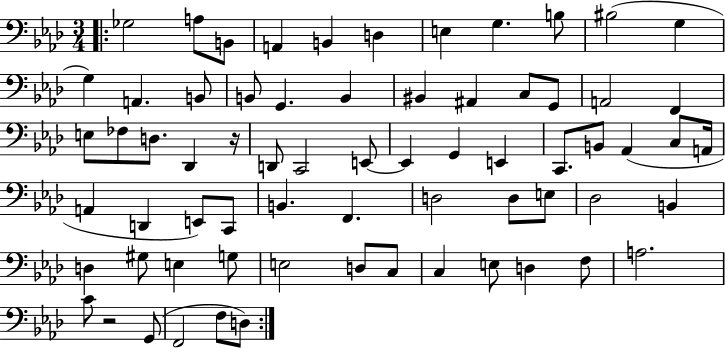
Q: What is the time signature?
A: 3/4